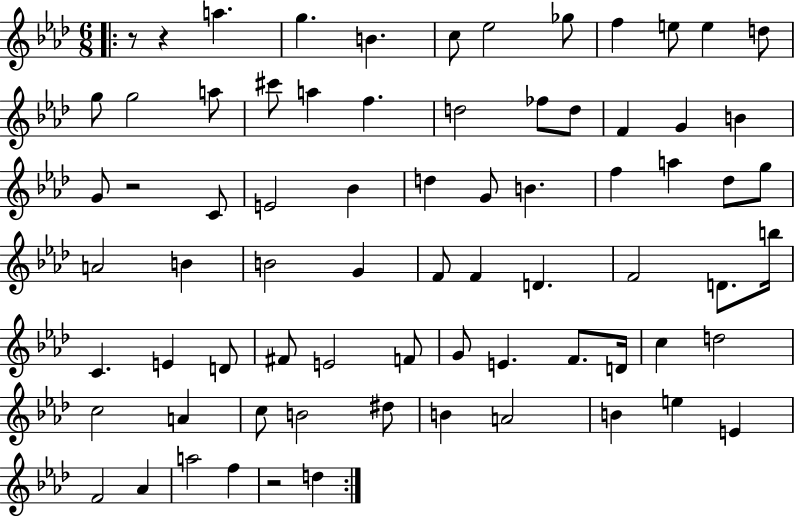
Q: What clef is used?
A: treble